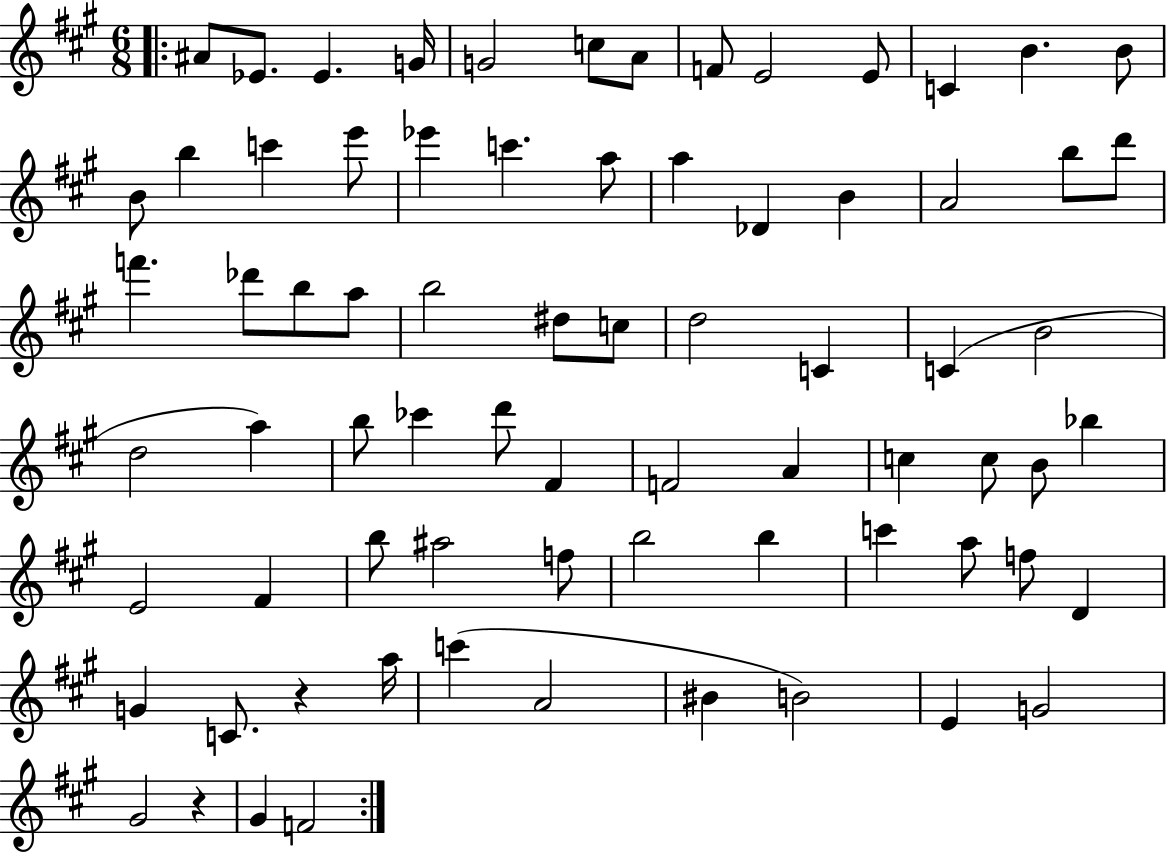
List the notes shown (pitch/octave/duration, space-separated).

A#4/e Eb4/e. Eb4/q. G4/s G4/h C5/e A4/e F4/e E4/h E4/e C4/q B4/q. B4/e B4/e B5/q C6/q E6/e Eb6/q C6/q. A5/e A5/q Db4/q B4/q A4/h B5/e D6/e F6/q. Db6/e B5/e A5/e B5/h D#5/e C5/e D5/h C4/q C4/q B4/h D5/h A5/q B5/e Cb6/q D6/e F#4/q F4/h A4/q C5/q C5/e B4/e Bb5/q E4/h F#4/q B5/e A#5/h F5/e B5/h B5/q C6/q A5/e F5/e D4/q G4/q C4/e. R/q A5/s C6/q A4/h B#4/q B4/h E4/q G4/h G#4/h R/q G#4/q F4/h